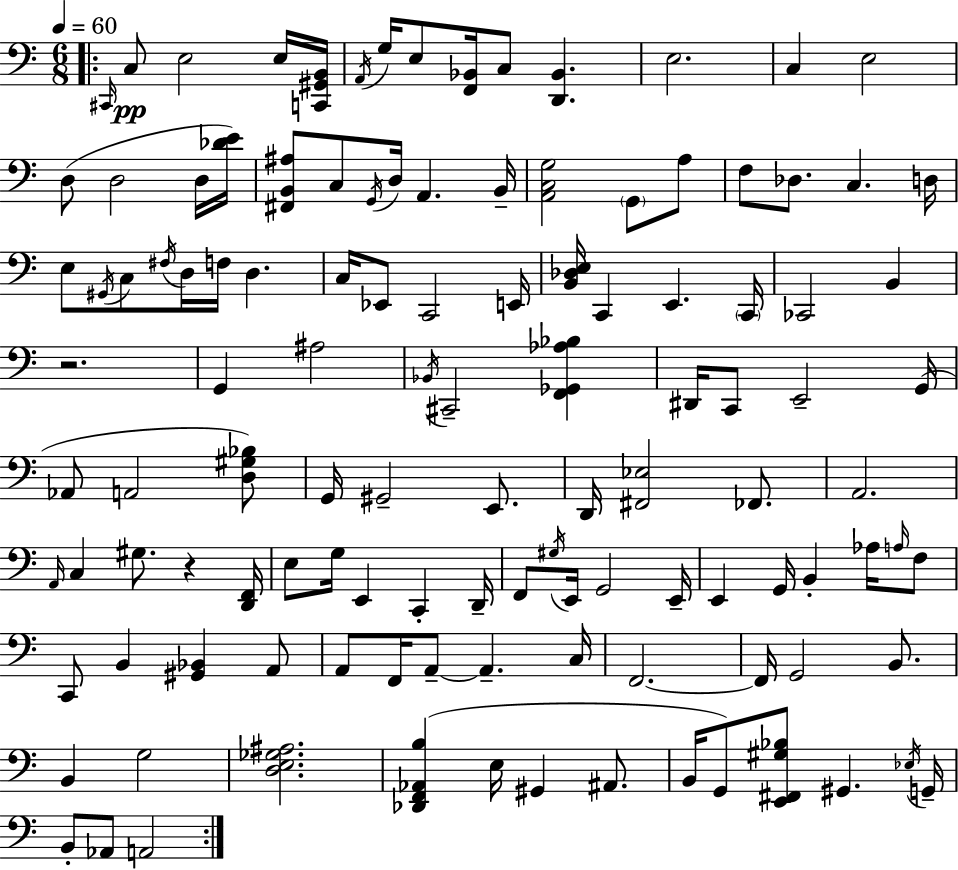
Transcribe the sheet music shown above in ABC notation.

X:1
T:
M:6/8
L:1/8
Q:1/4=60
K:C clef=bass
|: {^C,,/2} !pp!=C, E,4 E,/2 [=C,,^G,,B,,]/2 | {/A,,/2} G,/2 E, [F,,_B,,]/2 C, [D,,_B,,]3 | E,6 | C,2 E,4 |
(D, D,4 D,/2 [_DE]/2) | [^F,,B,,^A,] C, {/G,,/2} D,/2 =A,,3 !tenuto!B,,/2 | [A,,C,G,]4 G,, A, | F, _D,3/2 C,3 =D,/2 |
E, {/^G,,/2} C, {/^F,/2} D,/2 =F,/2 D,3 | C,/2 _E,, C,,4 =E,,/2 | [B,,_D,E,]/2 C,,2 E,,3 C,,/2 | _C,,4 B,,2 |
z6 | G,,2 ^A,4 | {/_B,,/2} !tenuto!^C,,4 [F,,_G,,_A,_B,]2 | ^D,,/2 C,, !tenuto!E,,4 (G,,/2 |
_A,, =A,,4 [D,^G,_B,]) | G,,/2 !tenuto!^G,,4 E,,3/2 | D,,/2 [^F,,_E,]4 _F,,3/2 | A,,6 |
{A,,/2} C,2 ^G,3/2 z2 [D,,F,,]/2 | E, G,/2 E,,2 .C,,2 !tenuto!D,,/2 | F,, {/^G,/2} E,,/2 =G,,4 !tenuto!E,,/2 | E,,2 G,,/2 .B,,2 _A,/2 {=A,/2} F, |
C,, B,,2 [^G,,_B,,]2 A,, | A,, F,,/2 !tenuto!A,,- !tenuto!A,,3 C,/2 | F,,6- | F,,/2 G,,4 B,,3/2 |
B,,2 G,4 | [D,E,_G,^A,]6 | ([_D,,F,,_A,,B,]2 E,/2 ^G,,2 ^A,,3/2 | B,,/2 G,,) [E,,^F,,^G,_B,] ^G,,3 {/_E,/2} !tenuto!=G,,/2 |
.B,, _A,, =A,,4 :|